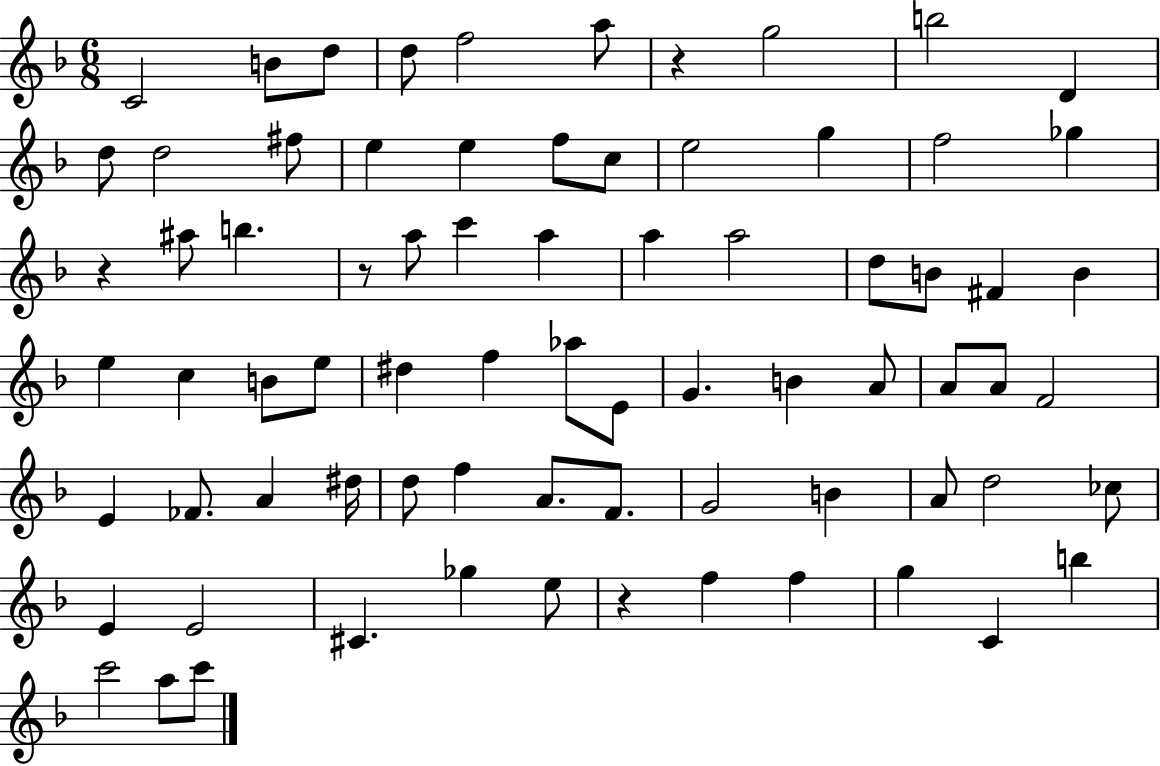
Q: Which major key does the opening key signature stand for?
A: F major